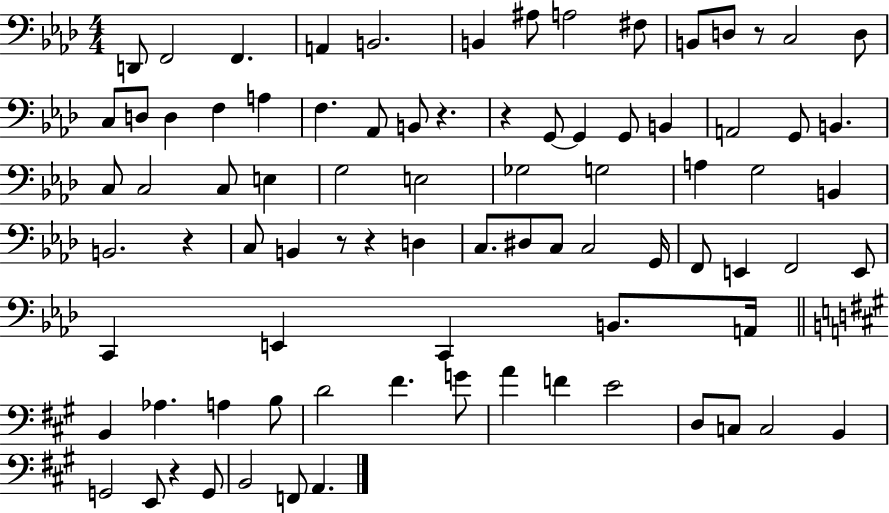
X:1
T:
M:4/4
L:1/8
K:Ab clef=bass
=D,, F,,4 F,,3 | =A,,2 =B,,6 | =B,,2 ^A, =A,4 ^F, | =B,, =D, z C,4 =D, |
C, =D, =D,2 F,2 =A,2 | F,3 A,, =B,, z3 | z2 G,,- G,,2 G,, =B,,2 | =A,,4 G,, =B,,3 |
C, C,4 C, =E,2 | G,4 =E,4 | _G,4 =G,4 | =A,2 G,4 =B,,2 |
=B,,6 z2 | C, =B,,2 z z2 =D,2 | C,3/2 ^D, C, C,4 G,,/2 | F,, =E,,2 F,,4 =E,, |
C,,2 =E,,2 C,,2 =B,,3/2 =A,,/2 ||
K:A clef=bass
B,,2 _A,3 =A,2 B, | D4 F3 =G | A2 =F2 E4 | D, =C, =C,4 B,,2 |
=G,,4 E,, z2 =G,, | B,,4 =F,, A,,3 |]